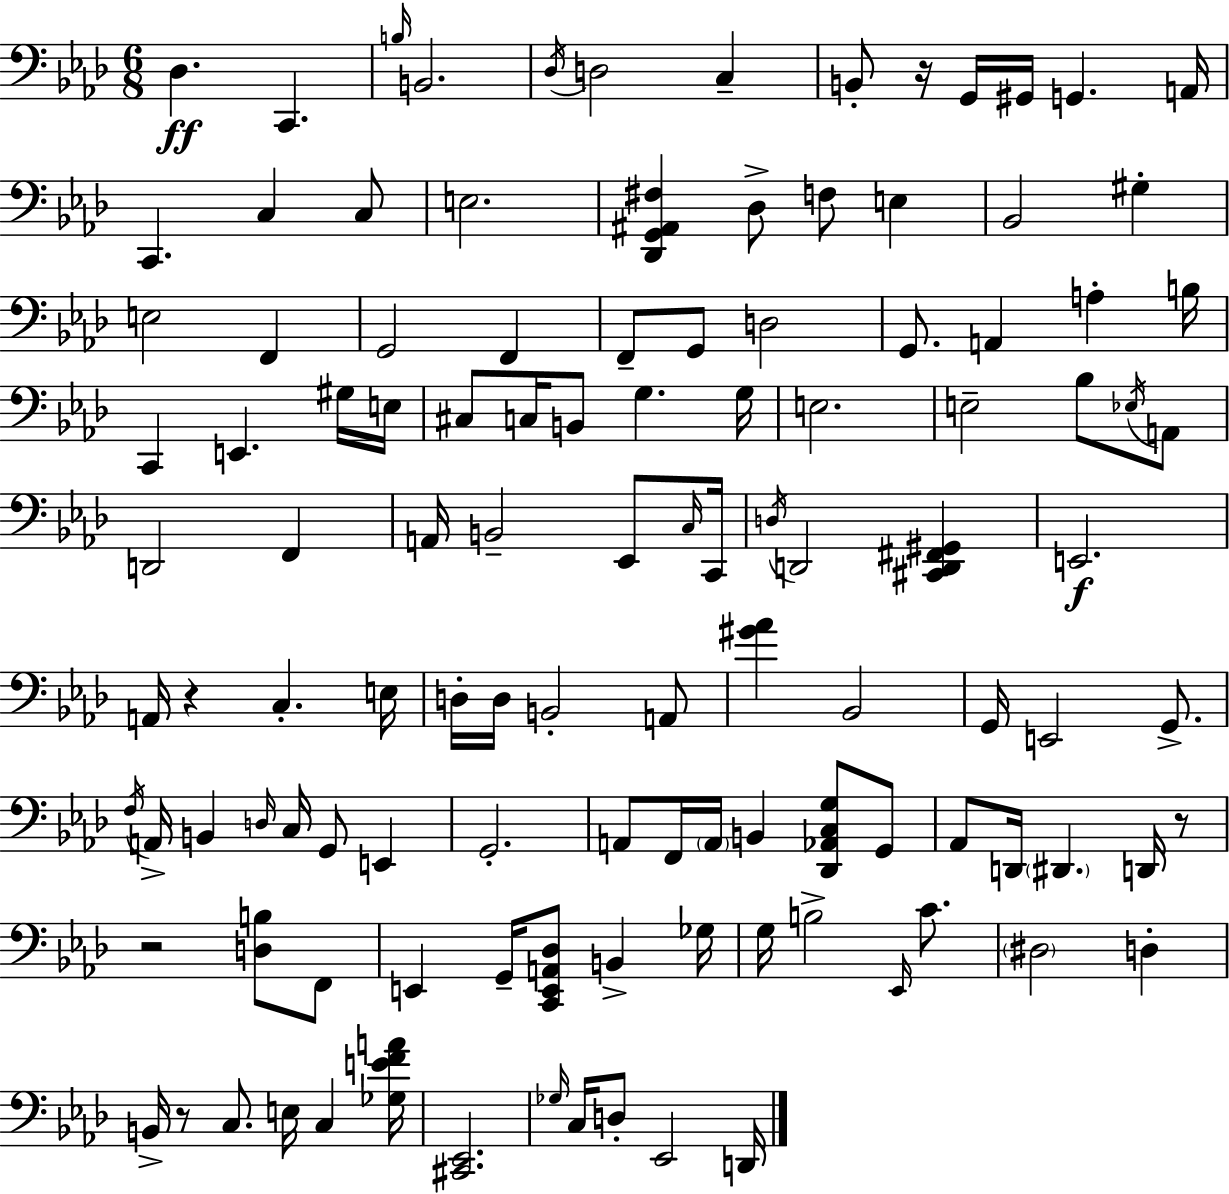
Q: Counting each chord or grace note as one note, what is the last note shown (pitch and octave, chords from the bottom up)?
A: D2